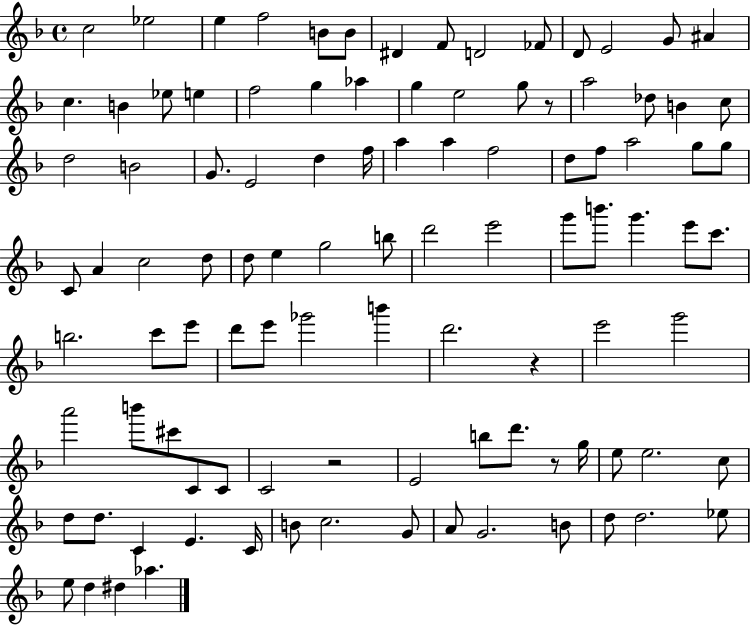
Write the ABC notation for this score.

X:1
T:
M:C
L:1/8
K:F
c4 _e4 | e2 f4 =B =B | ^D2 F =D4 _F | D E4 G ^A2 |
c3 =B2 _e =e2 | f4 g2 _a2 | g2 e4 g z | a4 _d =B2 c |
d4 =B4 | G3/2 E4 d2 f/2 | a2 a2 f4 | d f a4 g g |
C A2 c4 d | d e2 g4 =b | d'4 e'4 | g' =b'3/2 g'3 e' c'3/2 |
=b6 c' e' | d' e' _g'4 =b'2 | d'6 z2 | e'4 g'4 |
a'4 =b' ^c' =C =C | C4 z4 | E4 =b d'3/2 z g/2 | e e6 c |
d d3/2 C2 E3 C/2 | =B c6 G | A G6 =B | d d6 _e |
e d2 ^d2 _a3 |]